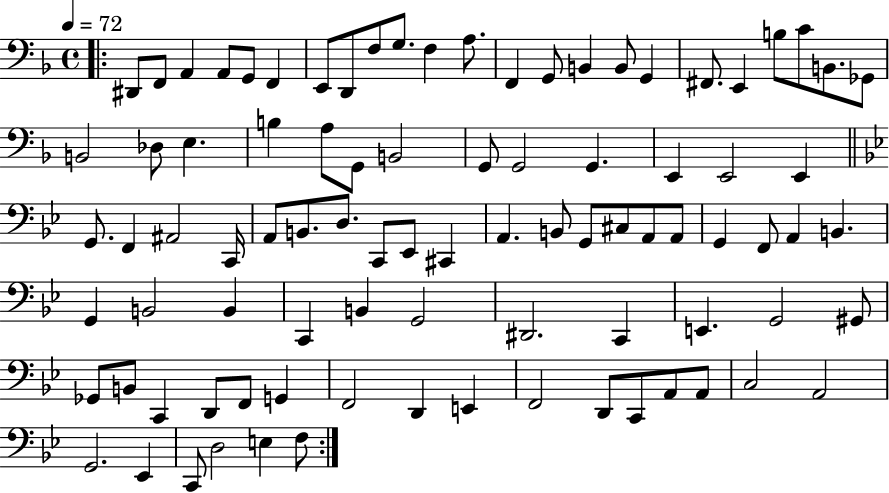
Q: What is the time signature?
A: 4/4